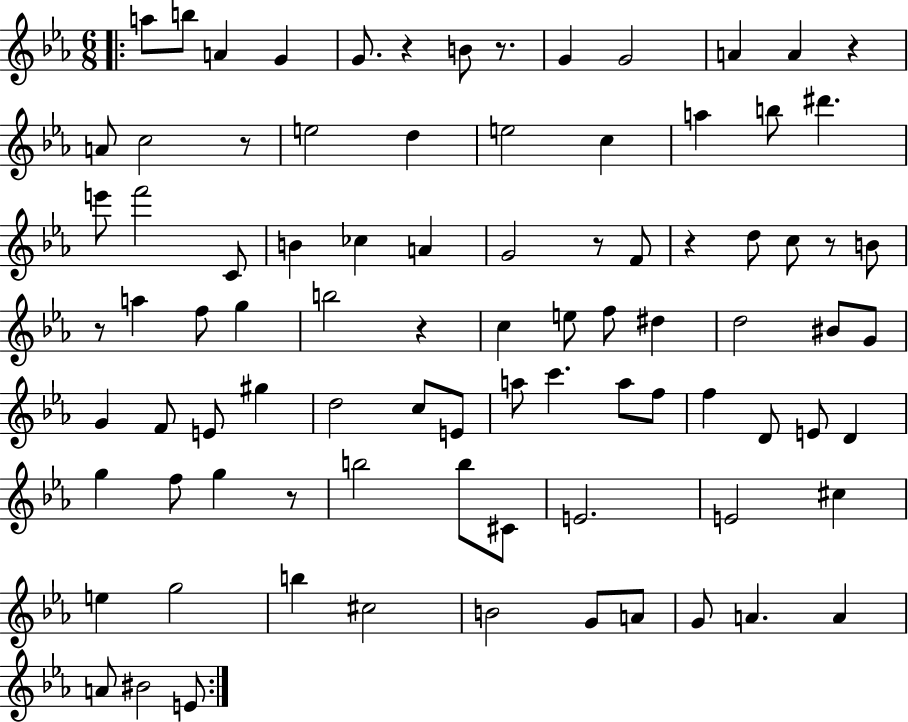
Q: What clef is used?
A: treble